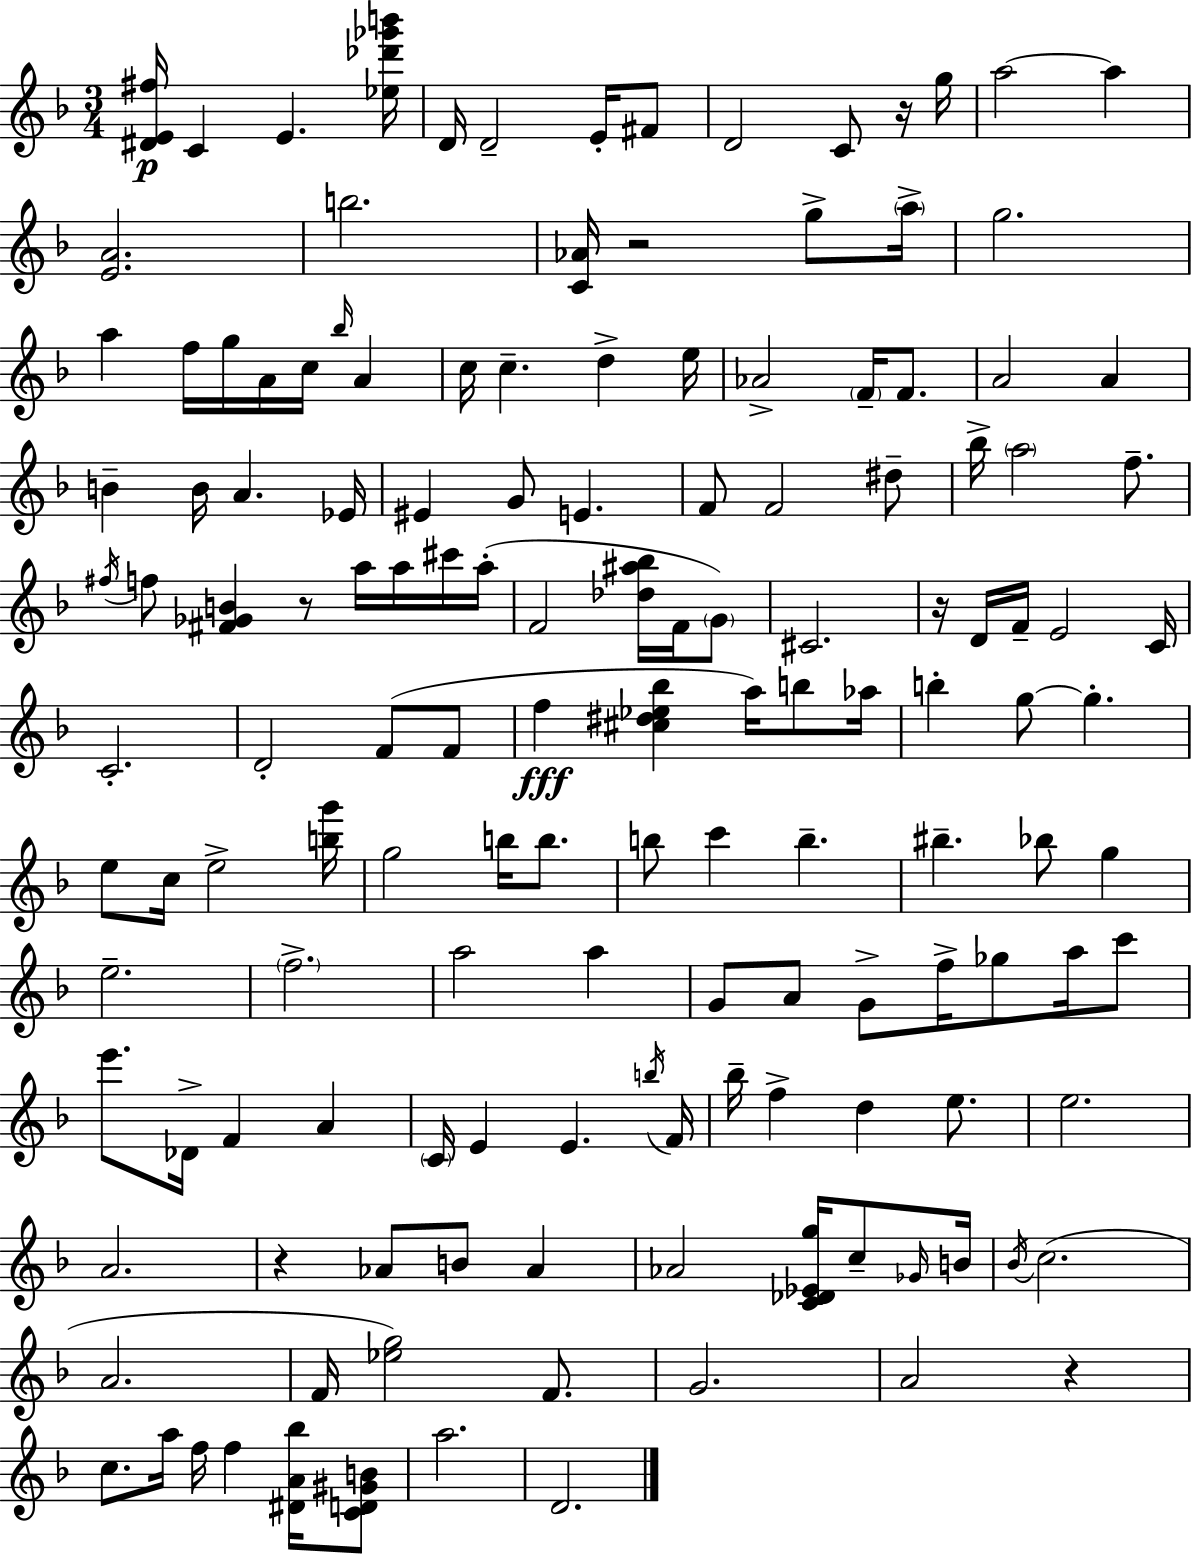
{
  \clef treble
  \numericTimeSignature
  \time 3/4
  \key d \minor
  <dis' e' fis''>16\p c'4 e'4. <ees'' des''' ges''' b'''>16 | d'16 d'2-- e'16-. fis'8 | d'2 c'8 r16 g''16 | a''2~ a''4 | \break <e' a'>2. | b''2. | <c' aes'>16 r2 g''8-> \parenthesize a''16-> | g''2. | \break a''4 f''16 g''16 a'16 c''16 \grace { bes''16 } a'4 | c''16 c''4.-- d''4-> e''16 | aes'2-> \parenthesize f'16-- f'8. | a'2 a'4 | \break b'4-- b'16 a'4. ees'16 | eis'4 g'8 e'4. | f'8 f'2 dis''8-- | bes''16-> \parenthesize a''2 f''8.-- | \break \acciaccatura { fis''16 } f''8 <fis' ges' b'>4 r8 a''16 a''16 cis'''16 a''16-.( | f'2 <des'' ais'' bes''>16 f'16 \parenthesize g'8) | cis'2. | r16 d'16 f'16-- e'2 c'16 | \break c'2.-. | d'2-. f'8( f'8 | f''4\fff <cis'' dis'' ees'' bes''>4 a''16) b''8 aes''16 | b''4-. g''8~ g''4.-. | \break e''8 c''16 e''2-> <b'' g'''>16 | g''2 b''16 b''8. | b''8 c'''4 b''4.-- | bis''4.-- bes''8 g''4 | \break e''2.-- | \parenthesize f''2.-> | a''2 a''4 | g'8 a'8 g'8-> f''16-> ges''8 a''16 c'''8 | \break e'''8. des'16-> f'4 a'4 | \parenthesize c'16 e'4 e'4. \acciaccatura { b''16 } f'16 | bes''16-- f''4-> d''4 e''8. | e''2. | \break a'2. | r4 aes'8 b'8 aes'4 | aes'2 <c' des' ees' g''>16 c''8-- \grace { ges'16 } b'16 | \acciaccatura { bes'16 }( c''2. | \break a'2. | f'16 <ees'' g''>2) f'8. | g'2. | a'2 r4 | \break c''8. a''16 f''16 f''4 <dis' a' bes''>16 <c' d' gis' b'>8 | a''2. | d'2. | \bar "|."
}